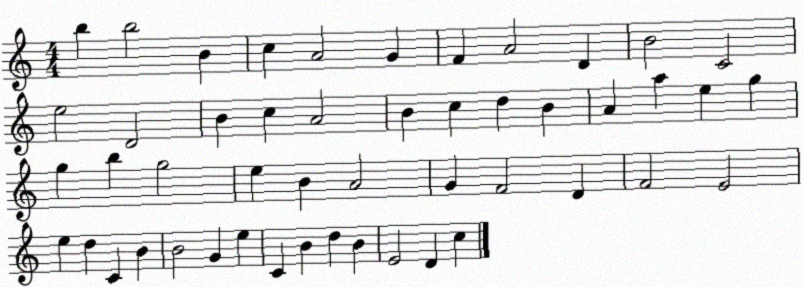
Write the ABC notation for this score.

X:1
T:
M:4/4
L:1/8
K:C
b2 b4 B2 | c2 A4 G2 | F2 A4 D2 | B4 C4 |
e4 D4 | B2 c2 A4 | B2 c2 d2 B2 | A2 a2 e2 g2 |
g2 b2 g4 | e2 B2 A4 | G2 F4 D2 | F4 E4 |
e2 d2 C2 B2 | B4 G2 e2 | C2 B2 d2 B2 | E4 D2 c2 |]